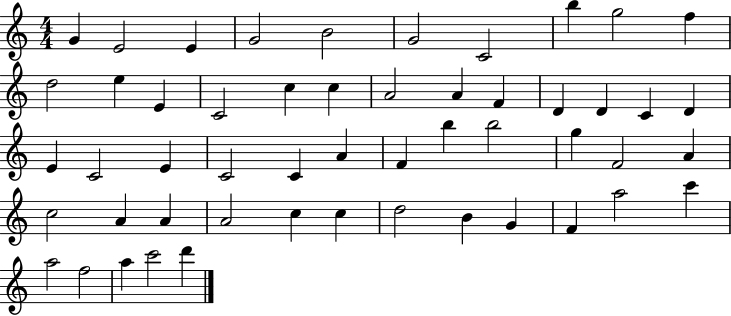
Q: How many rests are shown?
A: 0